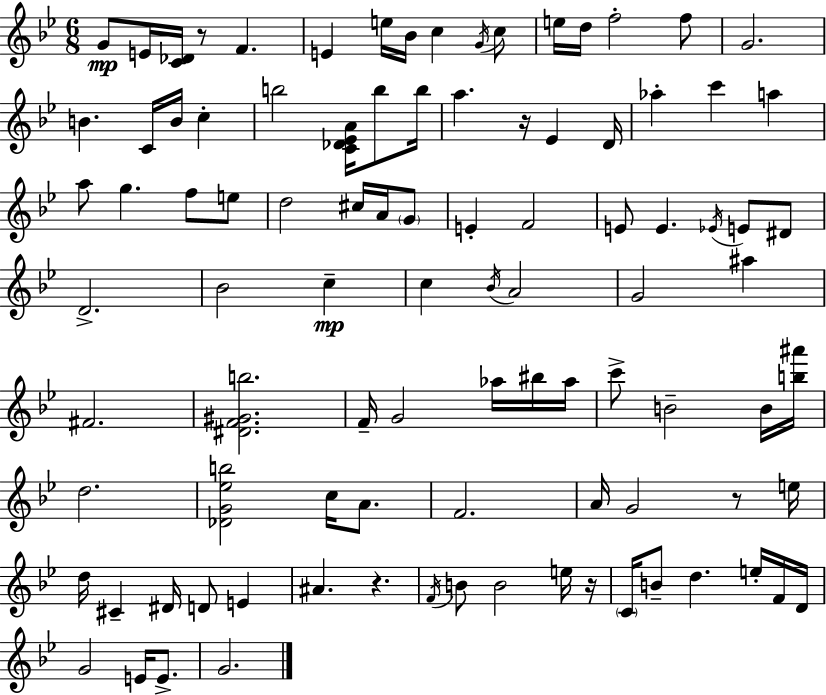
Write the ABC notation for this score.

X:1
T:
M:6/8
L:1/8
K:Gm
!mp!G =E/2 [C_D]/2 z F3 | =E2 =e/2 B/2 c2 {/G/2} c | =e/2 d/2 .f4 f | G6 |
=B3 C/2 =B/2 .c2 | =b4 [C_DEA]/2 =b =b/2 | a3 z/2 E2 D/2 | ._a2 c'2 =a2 |
a g3 f =e | d4 ^c/2 A/2 G | .=E2 F4 | =E =E3 {/_E/2} =E ^D |
!accent!D6 | B4 !mp!!tenuto!c2 | c2 {/B/2} A4 | G4 ^a2 |
^F6 | [^DF^G=b]6 | !tenuto!F/2 G4 _a/2 ^b/2 _a/2 | !accent!c' !tenuto!=B4 =B/2 [=b^a']/2 |
d6 | [_DGe=b]4 c/2 A3/2 | F6 | A/2 G4 z =e/2 |
d/2 !tenuto!^C2 ^D/2 =D =E2 | ^A3 z3 | {/F/2} =B =B4 =e/2 z/2 | C/2 !tenuto!=B d3 .=e/2 F/2 D/2 |
G4 =E/2 !accent!=E3/2 | G6 |]